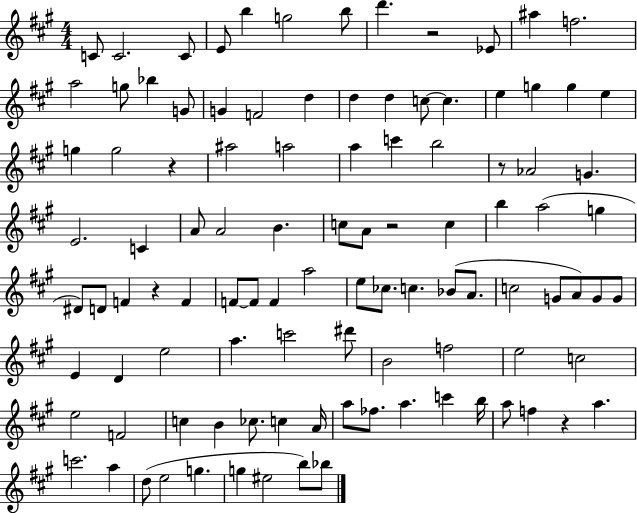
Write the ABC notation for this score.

X:1
T:
M:4/4
L:1/8
K:A
=C =C6 =C | E b2 =g4 b | d'3 z4 _E | ^a2 =f6 |
a4 =g _b2 =G | =G2 =F4 d2 | d2 d2 =c- =c3 | e2 =g2 =g2 e2 |
=g2 =g4 z2 | ^a4 =a4 | a2 =c'2 b4 | z _A4 =G3 |
E6 =C2 | A A4 B3 | =c A z4 =c2 | b2 (a4 =g2 |
^D) =D =F2 z2 =F2 | =F- =F =F2 a4 | e _c3/2 =c3 (_B A3/2 | =c4 =G A) =G =G |
E2 D2 e4 | a3 =c'4 ^d' | B4 =f4 | e4 =c4 |
e4 =F4 | =c2 B2 _c3/2 =c2 A/2 | a _f3/2 a3 =c'2 b/2 | a =f2 z2 a3 |
=c'6 a2 | (d e4 =g3 | =g2 ^e4 b) _b |]